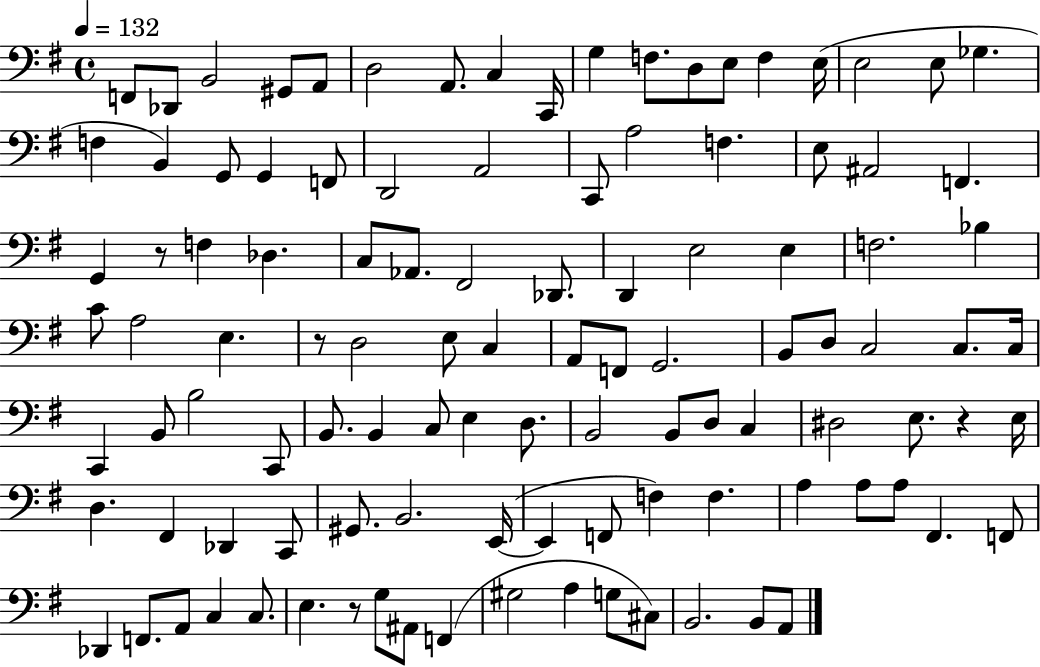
X:1
T:
M:C
L:1/8
Q:1/4=132
K:G clef=bass
=F,, _D,, B,,4 ^G,, A,, | D,4 A,,3/2 C,2 C,,/2 | G,2 =F,3/2 D, E, =F,2 (E,/2 | E,4 E, _G,3 |
=F,2 B,,2) G,, G,,2 =F,, | D,,4 A,,4 | C,, A,4 =F,3 | E, ^A,,4 =F,,3 |
G,,2 z =F,2 _D,3 | C, _A,,3/2 F,,4 _D,,3/2 | D,,2 E,4 E,2 | =F,6 _B,2 |
C A,4 E,3 | z D,4 E, C,2 | A,, =F,, G,,6 | B,, D, C,4 C,3/2 C,/2 |
C,,2 B,, B,4 C,, | B,,3/2 B,,2 C, E,2 D,3/2 | B,,4 B,, D, C,2 | ^D,4 E,3/2 z2 E,/2 |
D,3 F,,2 _D,,2 C,, | ^G,,3/2 B,,6 (E,,/2- | E,,2 =F,, =F,2) =F,3 | A,2 A, A, F,,3 =F,, |
_D,,2 =F,,3/2 A,, C,2 C,3/2 | E,3 z G, ^A,, (=F,,2 | ^G,4 A,2 =G, ^C,) | B,,6 B,, A,, |]